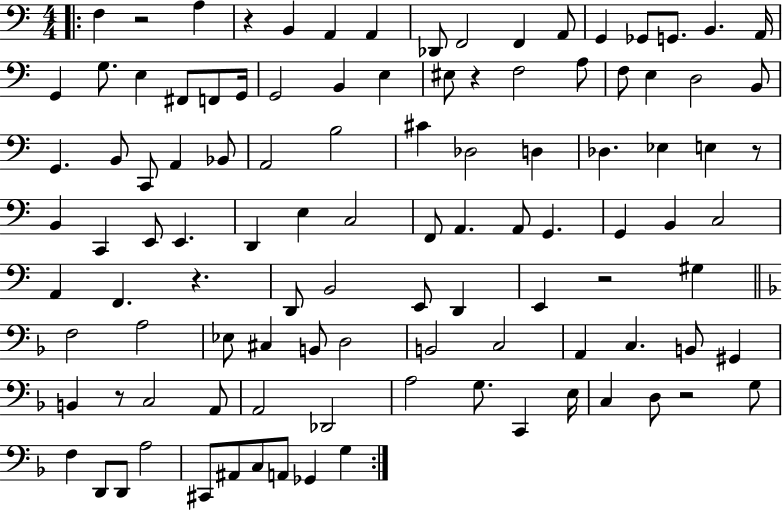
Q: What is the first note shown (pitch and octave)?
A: F3